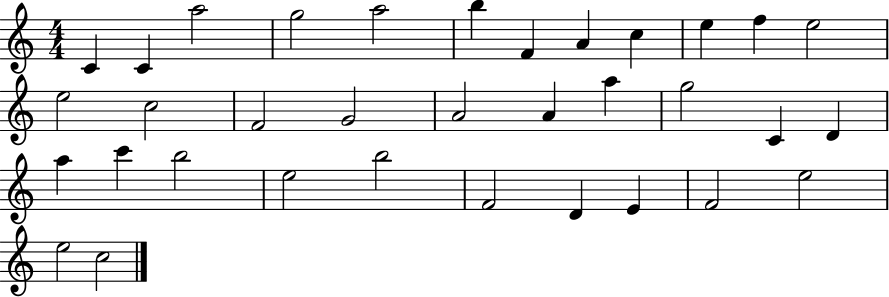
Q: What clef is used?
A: treble